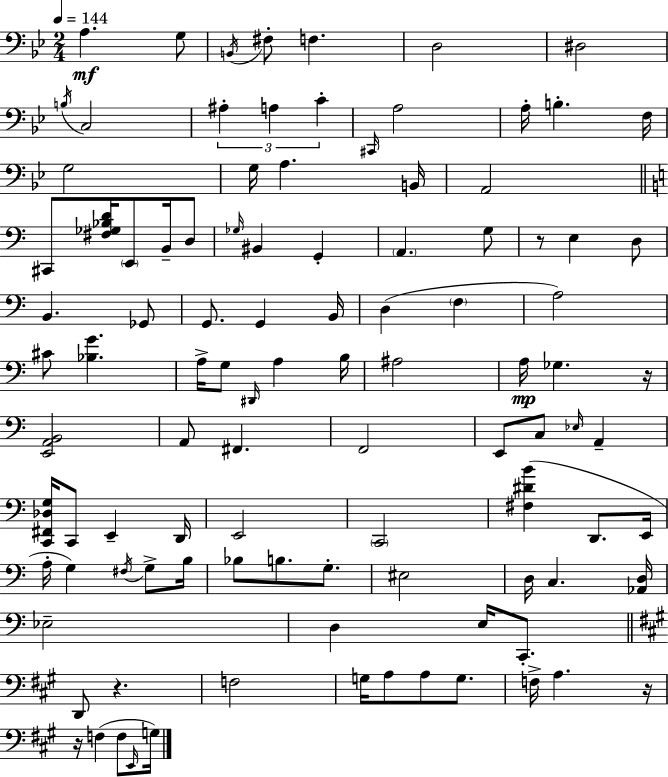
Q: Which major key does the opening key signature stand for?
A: Bb major